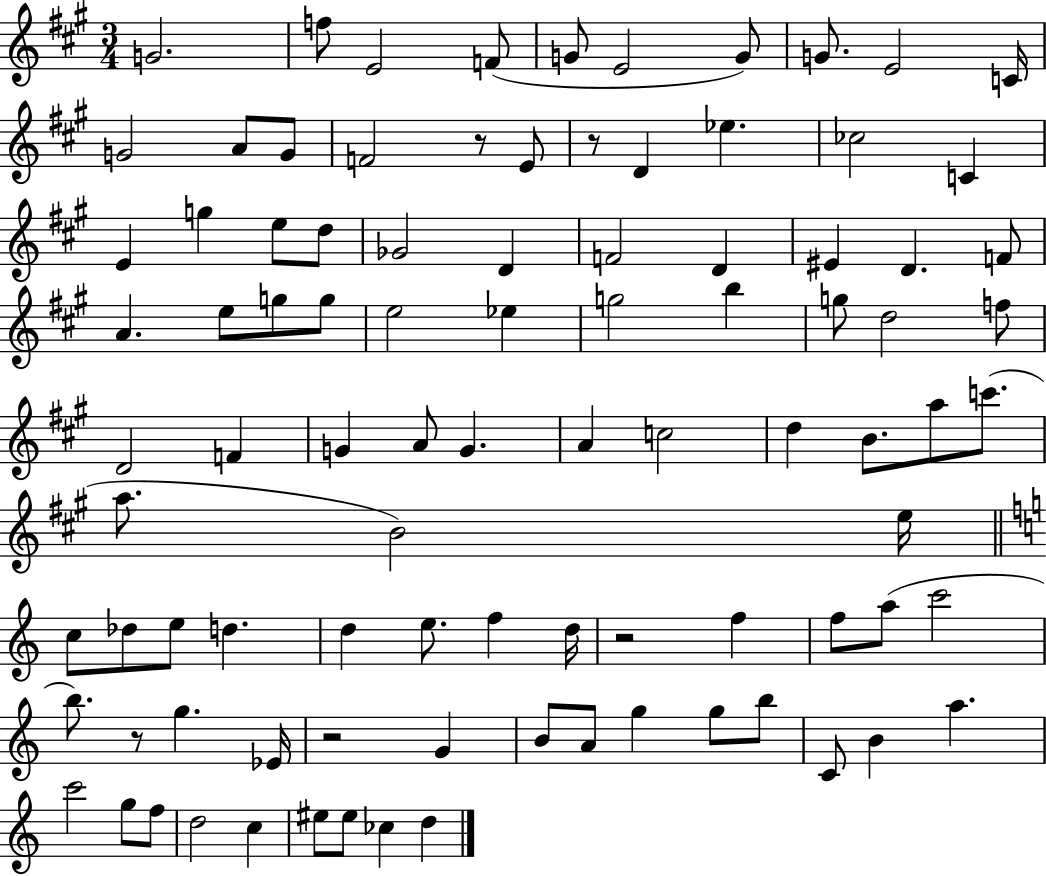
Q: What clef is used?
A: treble